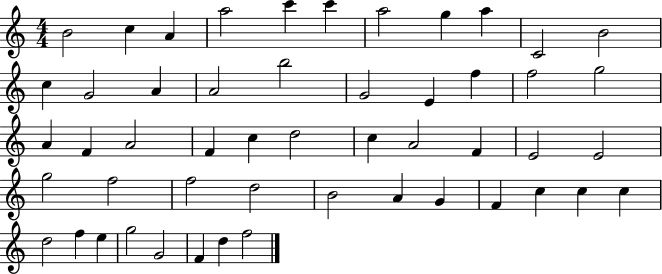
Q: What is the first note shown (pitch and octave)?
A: B4